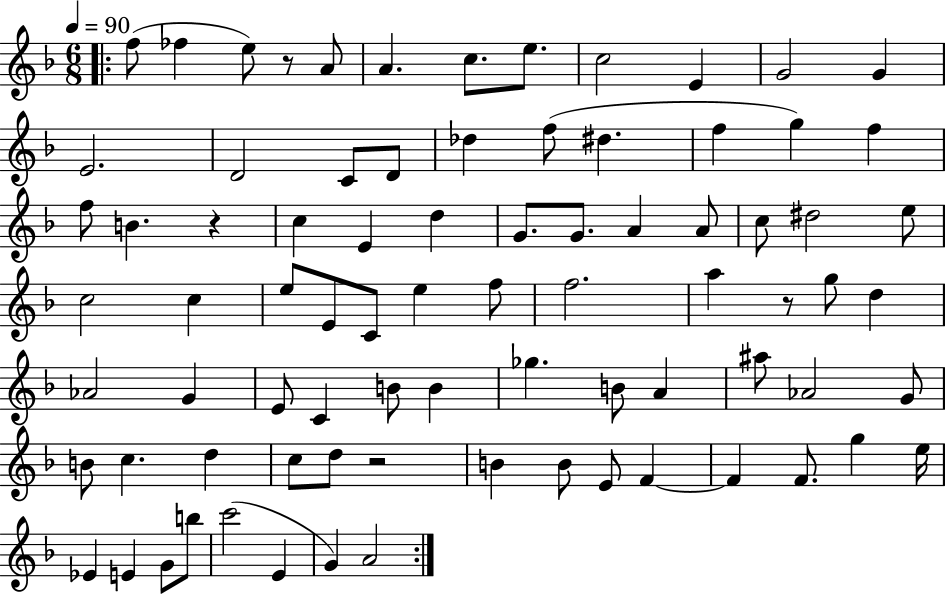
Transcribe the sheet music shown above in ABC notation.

X:1
T:
M:6/8
L:1/8
Q:1/4=90
K:F
|: (f _f2 e) z A | A3 c3/2 e3/2 | c4 E2 | G4 G2 |
E6 | D4 C D | _d2 (f ^d3 | f2 g2) f2 |
f =B3 z2 | c2 E2 d2 | G3/2 G3/2 A2 A | c ^d4 e |
c4 c2 | e E C e2 f | f6 | a2 z g d2 |
_A4 G2 | E C2 =B =B2 | _g3 =B A2 | ^a _A4 G |
=B c3 d2 | c d z4 | =B2 =B E F2- | F2 F3/2 g2 e/2 |
_E2 =E2 G =b | (c'4 E2 | G2) A4 :|